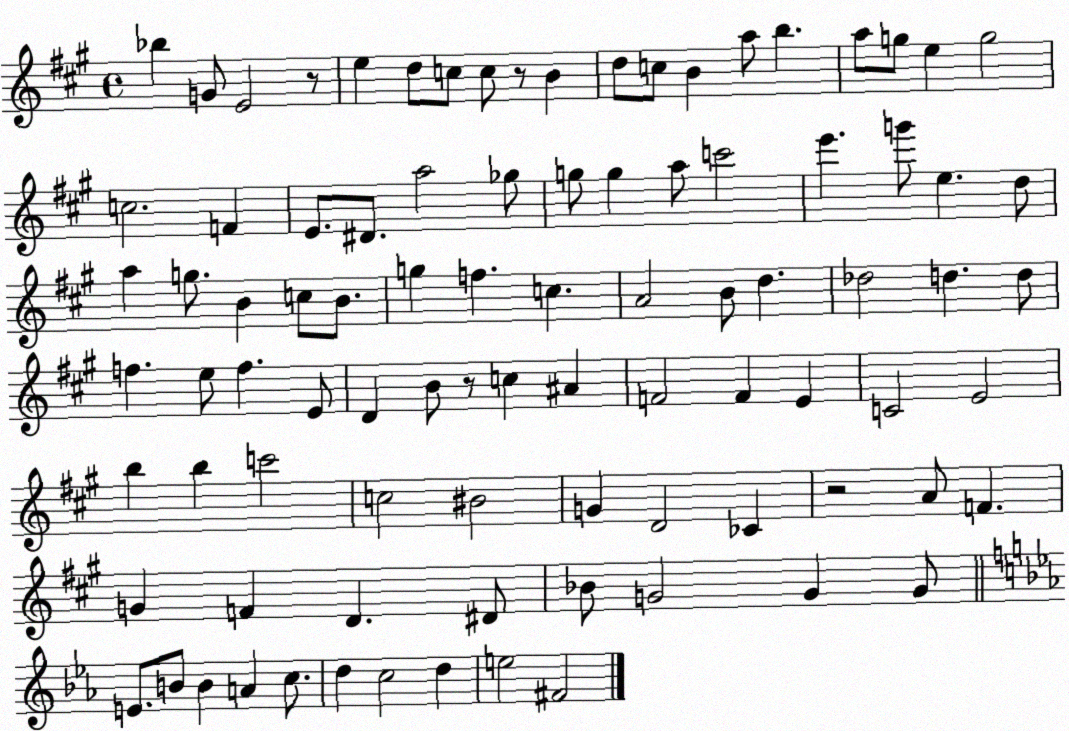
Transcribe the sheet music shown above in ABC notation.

X:1
T:
M:C
L:1/8
K:A
_b2 =G E4 z | e2 d =c =c z B2 | d =c B2 a b3 | a =g e2 =g4 |
=c6 =F2 | E3/2 ^D3/2 a4 _g | =g =g2 a =c'4 | e'3 =g' e3 d |
a2 =g3/2 B2 =c B3/2 | =g2 =f3 =c3 | A4 B d3 | _d4 =d3 =d |
=f3 e =f3 E | D2 B z =c2 ^A2 | =F4 =F2 E2 | =C4 E4 |
b2 b2 =c'4 | =c4 ^B4 | =G2 D4 _C2 | z4 A =F3 |
=G2 =F2 D3 ^D | _B =G4 =G2 =G ||
K:Eb
=E3/2 =B =B2 =A2 c3/2 | d2 c4 d2 | =e4 ^F4 |]